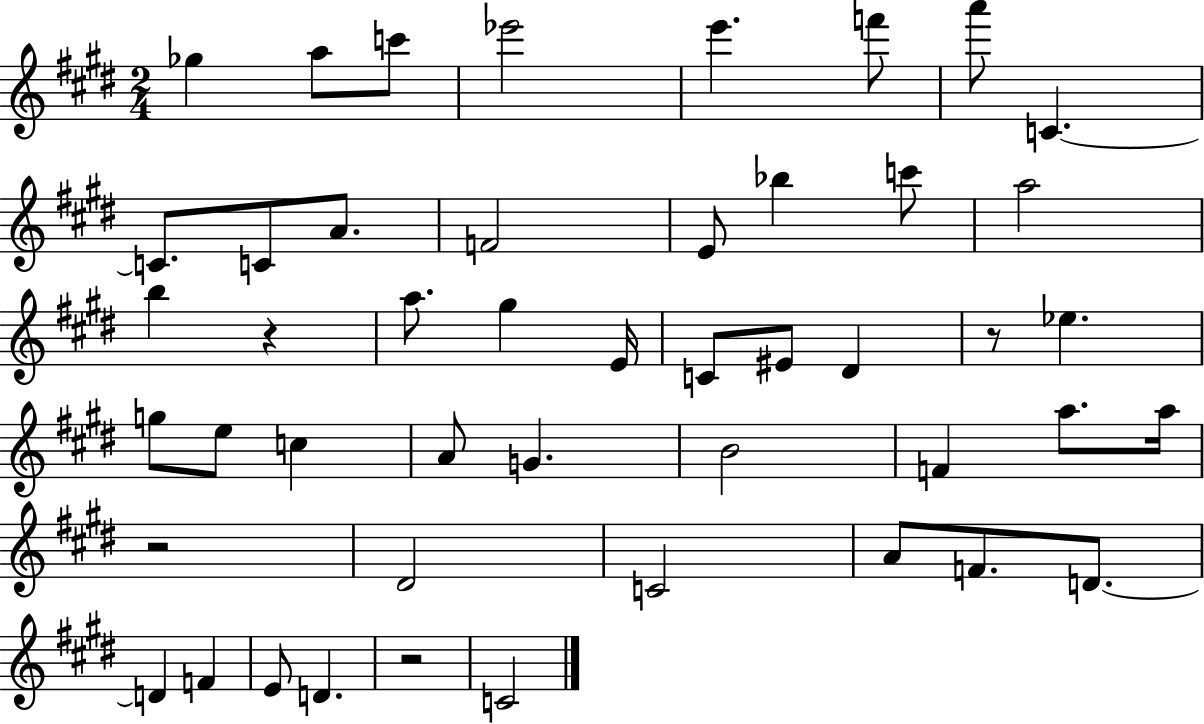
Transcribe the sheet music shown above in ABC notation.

X:1
T:
M:2/4
L:1/8
K:E
_g2 a =c' | _e'4 | e'3 =f' | a' =C3- |
=C3/2 =C A3/2 | =F4 | E _b2 =c' | a4 |
b2 z2 | a3/2 g2 E/2 | =C ^E D2 | z _e3 |
=g e =c2 | A =G3 | B4 | =F2 a3/2 a/2 |
z4 | D4 | =C4 | A =F3/2 =D3/2- |
=D2 =F2 | E =D3 | z4 | =C4 |]